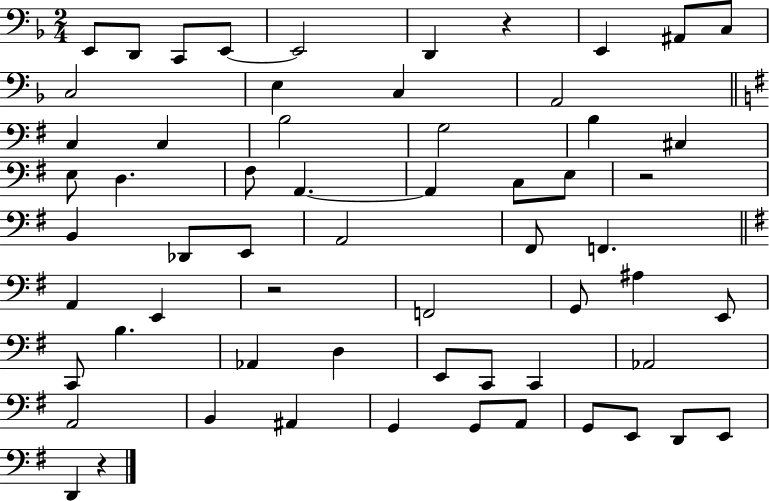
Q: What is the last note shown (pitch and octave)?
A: D2